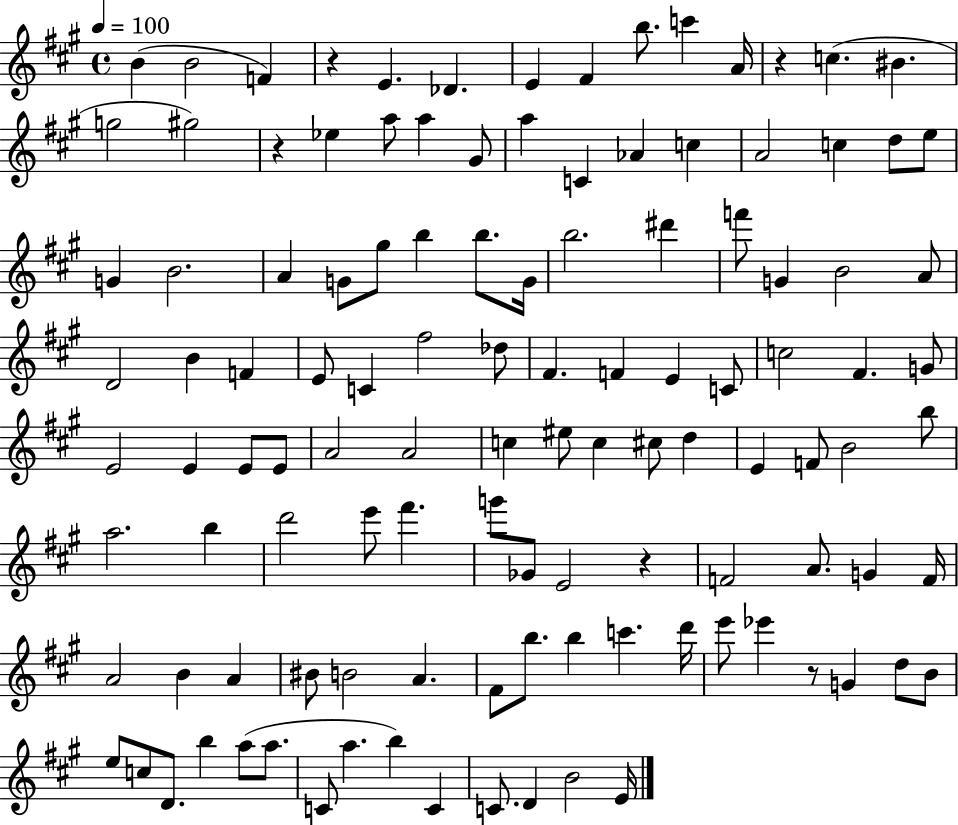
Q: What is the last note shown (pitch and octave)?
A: E4